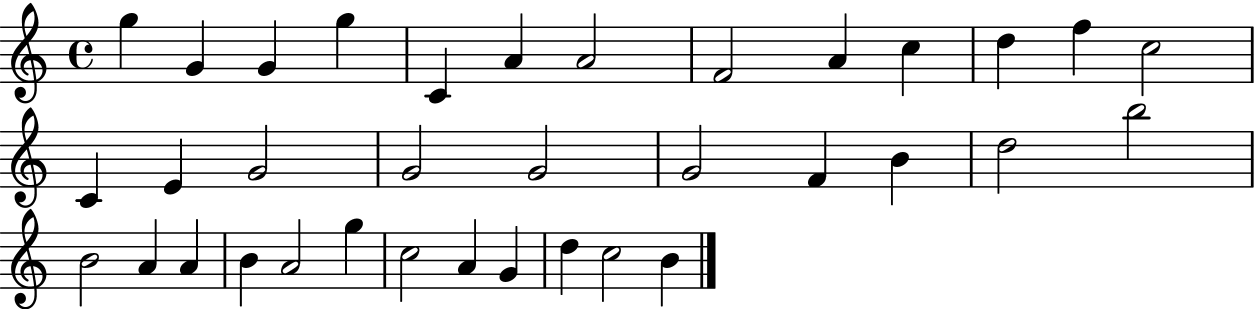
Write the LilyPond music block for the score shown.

{
  \clef treble
  \time 4/4
  \defaultTimeSignature
  \key c \major
  g''4 g'4 g'4 g''4 | c'4 a'4 a'2 | f'2 a'4 c''4 | d''4 f''4 c''2 | \break c'4 e'4 g'2 | g'2 g'2 | g'2 f'4 b'4 | d''2 b''2 | \break b'2 a'4 a'4 | b'4 a'2 g''4 | c''2 a'4 g'4 | d''4 c''2 b'4 | \break \bar "|."
}